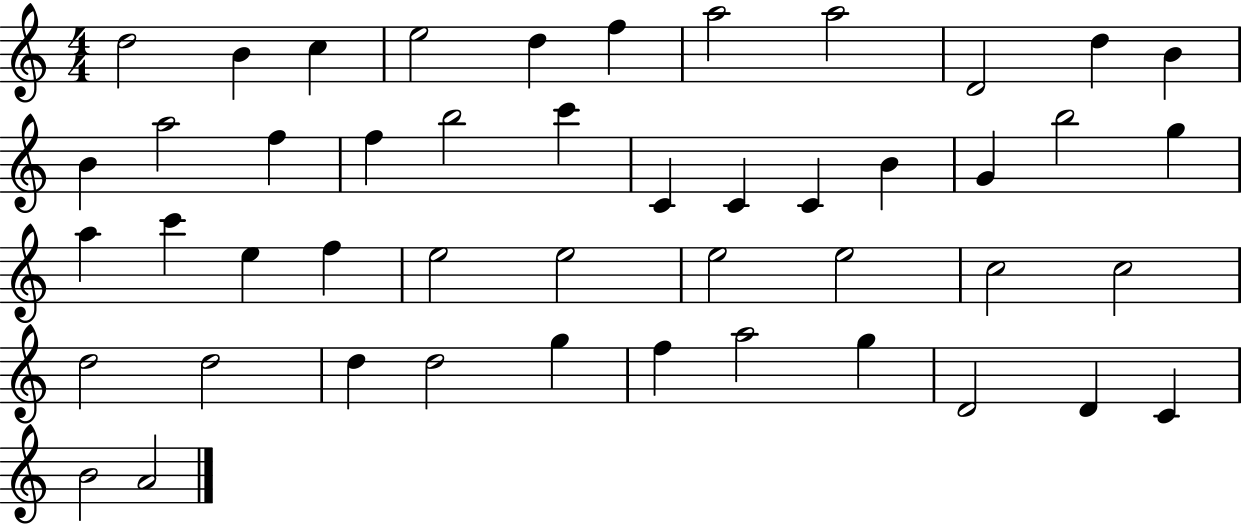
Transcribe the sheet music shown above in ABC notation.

X:1
T:
M:4/4
L:1/8
K:C
d4 B2 c2 | e4 d2 f2 | a4 a4 | D4 d2 B2 |
B2 a4 f2 | f2 b4 c'2 | C2 C2 C2 B2 | G2 b4 g2 |
a2 c'2 e2 f2 | e4 e4 | e4 e4 | c4 c4 |
d4 d4 | d2 d4 g2 | f2 a4 g2 | D4 D2 C2 |
B4 A4 |]